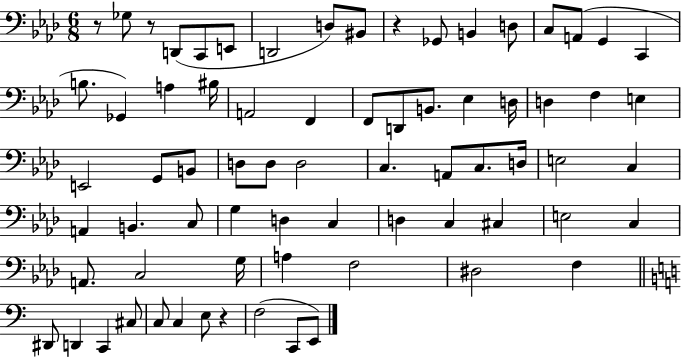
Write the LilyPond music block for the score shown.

{
  \clef bass
  \numericTimeSignature
  \time 6/8
  \key aes \major
  r8 ges8 r8 d,8( c,8 e,8 | d,2 d8) bis,8 | r4 ges,8 b,4 d8 | c8 a,8( g,4 c,4 | \break b8. ges,4) a4 bis16 | a,2 f,4 | f,8 d,8 b,8. ees4 d16 | d4 f4 e4 | \break e,2 g,8 b,8 | d8 d8 d2 | c4. a,8 c8. d16 | e2 c4 | \break a,4 b,4. c8 | g4 d4 c4 | d4 c4 cis4 | e2 c4 | \break a,8. c2 g16 | a4 f2 | dis2 f4 | \bar "||" \break \key c \major dis,8 d,4 c,4 cis8 | c8 c4 e8 r4 | f2( c,8 e,8) | \bar "|."
}